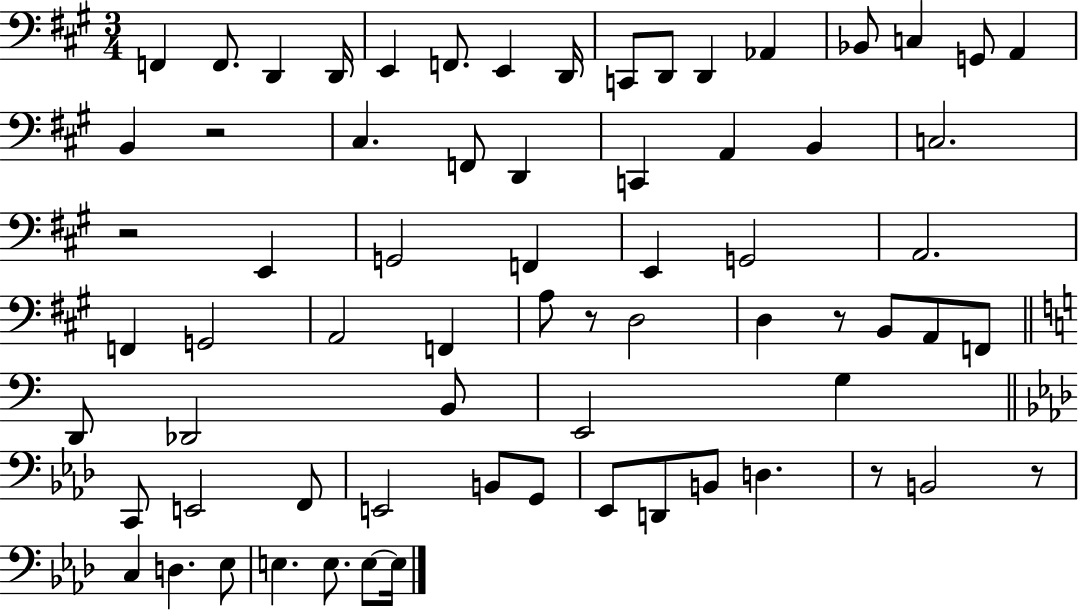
X:1
T:
M:3/4
L:1/8
K:A clef=bass
=F,,2 =F,,3/2 D,,2 D,,/2 | E,,2 =F,,3/2 E,,2 D,,/2 | =C,, D,, D,,2 _A,,2 | _B,, =C,2 =G,, A,,2 |
B,,2 z4 | C,3 =F,, D,,2 | =C,,2 A,,2 B,,2 | =C,6 |
z4 E,,2 | =G,,4 =F,,2 | E,,2 =G,,4 | A,,6 |
=F,,2 =G,,4 | A,,4 =F,,2 | A, z D,4 | D,2 z B,, A,, =F,, ||
K:Am clef=bass
D,, _D,,4 B,, | E,,4 G,2 ||
K:Fm clef=bass
C,, =E,,4 F,, | =E,,4 =B,, G,, | E,, =D,, =B,, =D,3 | z =B,,4 z |
C,2 =D,3 E, | =E,3 =E,3/2 =E,- =E,/2 |]